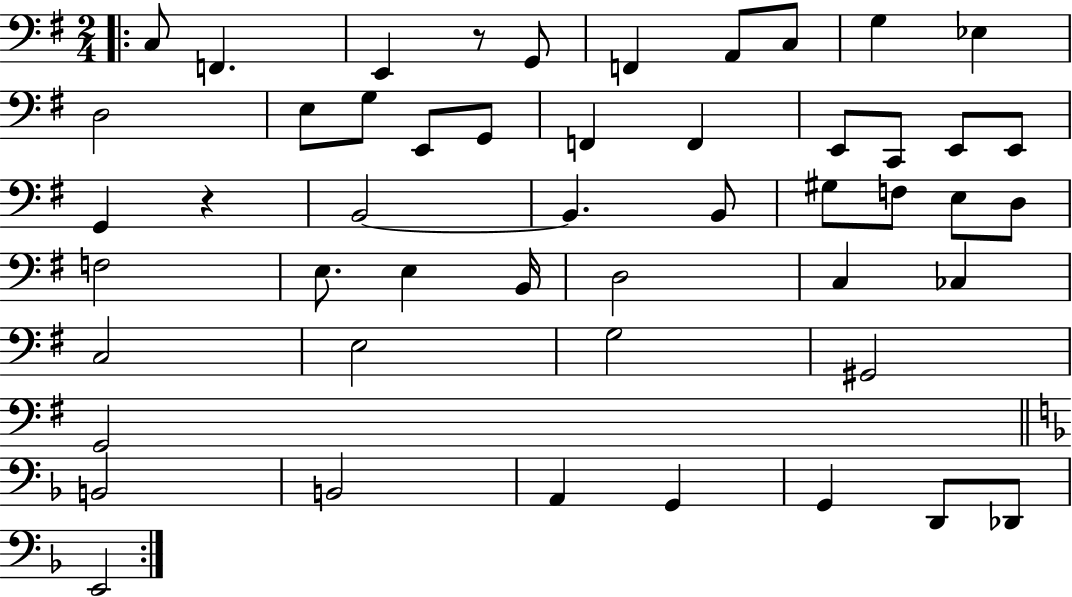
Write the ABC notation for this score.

X:1
T:
M:2/4
L:1/8
K:G clef=bass
|: C, =F,,3 | E,,2 z G,, | =F,,2 A,, C, | G,2 _E,2 |
D,4 | E, G, E,, G,, | =F,,2 =F,,2 | E,, C,, E,, E,, |
G,,2 z2 | B,,4- | B,,3 B,, | ^G, =F, E, D, |
=F,4 | E,3/2 E,2 B,,/2 | D,4 | C,2 _C,2 |
C,4 | E,4 | G,4 | ^G,,4 |
G,,4 ||
K:Dm clef=bass
=B,,4 | =B,,4 | A,,2 G,,2 | G,,2 D,, _D,, |
E,,4 :|